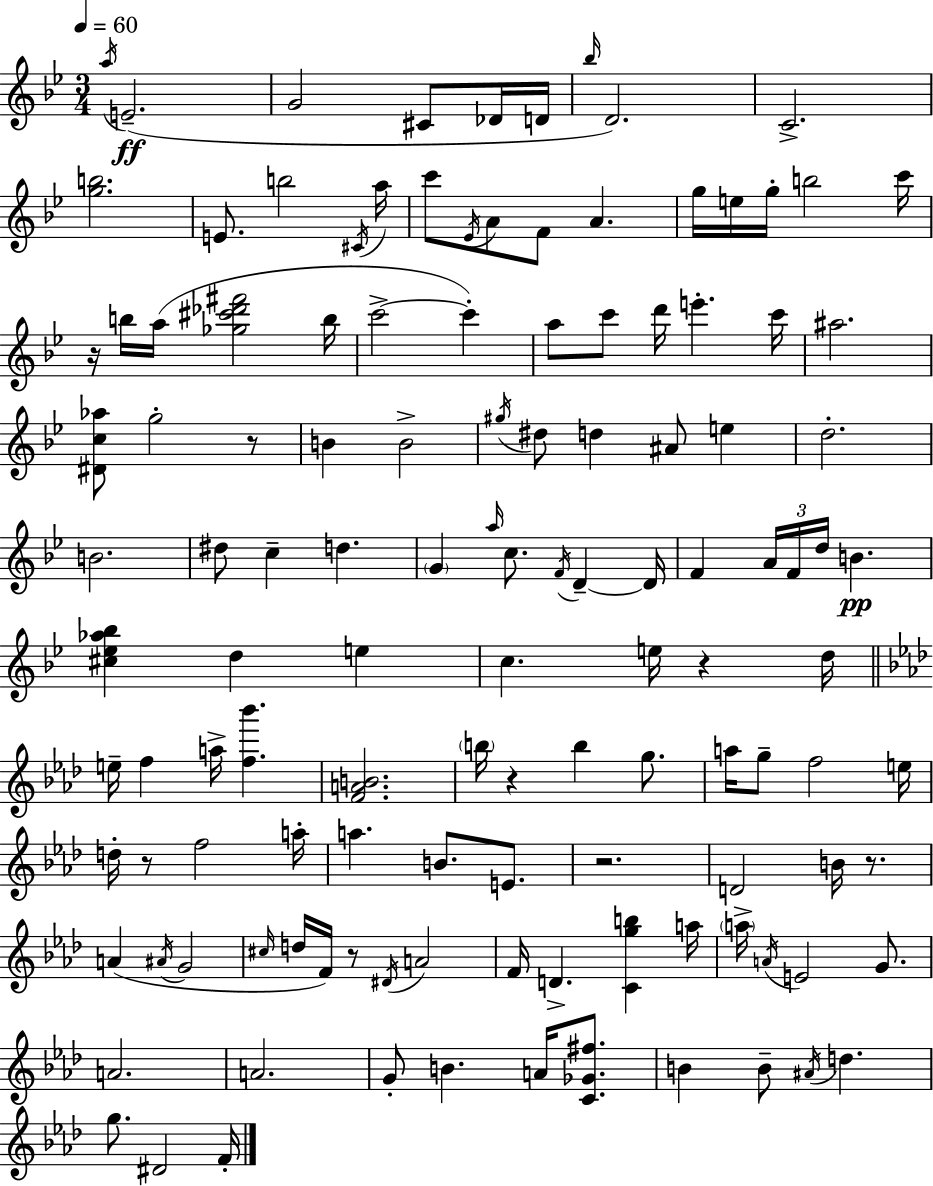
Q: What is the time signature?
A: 3/4